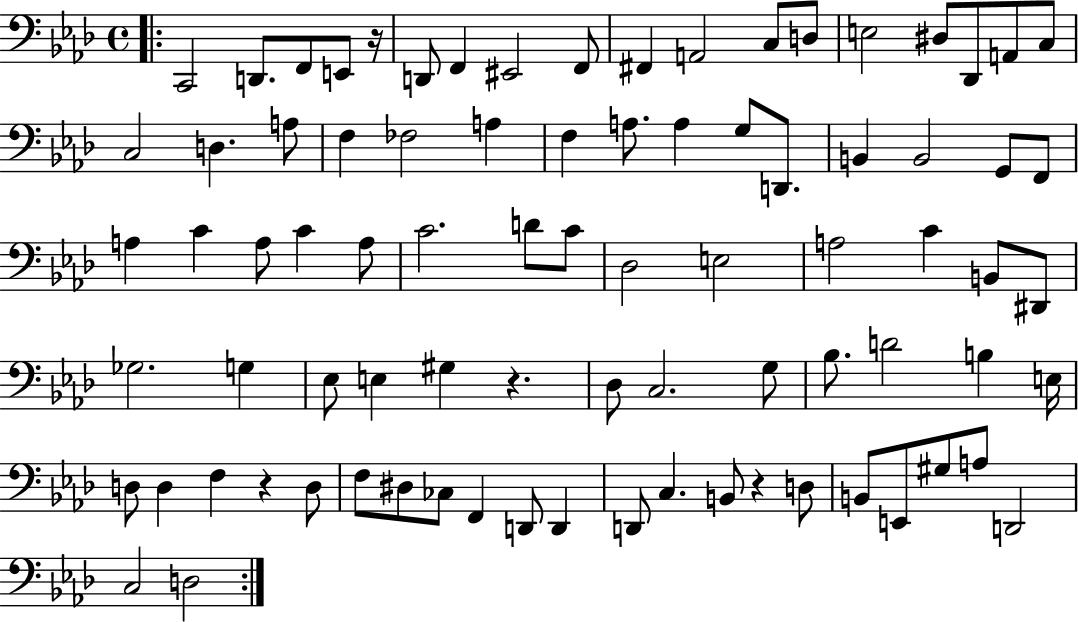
{
  \clef bass
  \time 4/4
  \defaultTimeSignature
  \key aes \major
  \repeat volta 2 { \bar ".|:" c,2 d,8. f,8 e,8 r16 | d,8 f,4 eis,2 f,8 | fis,4 a,2 c8 d8 | e2 dis8 des,8 a,8 c8 | \break c2 d4. a8 | f4 fes2 a4 | f4 a8. a4 g8 d,8. | b,4 b,2 g,8 f,8 | \break a4 c'4 a8 c'4 a8 | c'2. d'8 c'8 | des2 e2 | a2 c'4 b,8 dis,8 | \break ges2. g4 | ees8 e4 gis4 r4. | des8 c2. g8 | bes8. d'2 b4 e16 | \break d8 d4 f4 r4 d8 | f8 dis8 ces8 f,4 d,8 d,4 | d,8 c4. b,8 r4 d8 | b,8 e,8 gis8 a8 d,2 | \break c2 d2 | }
}